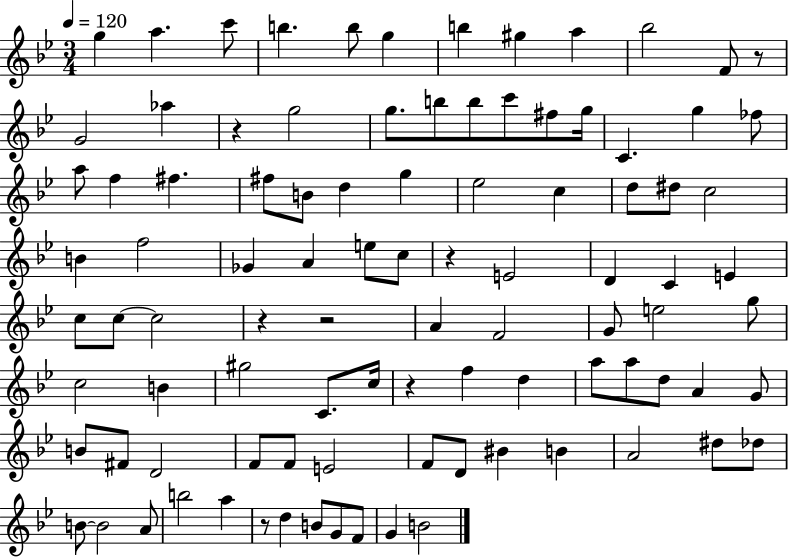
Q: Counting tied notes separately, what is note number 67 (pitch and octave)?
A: F#4